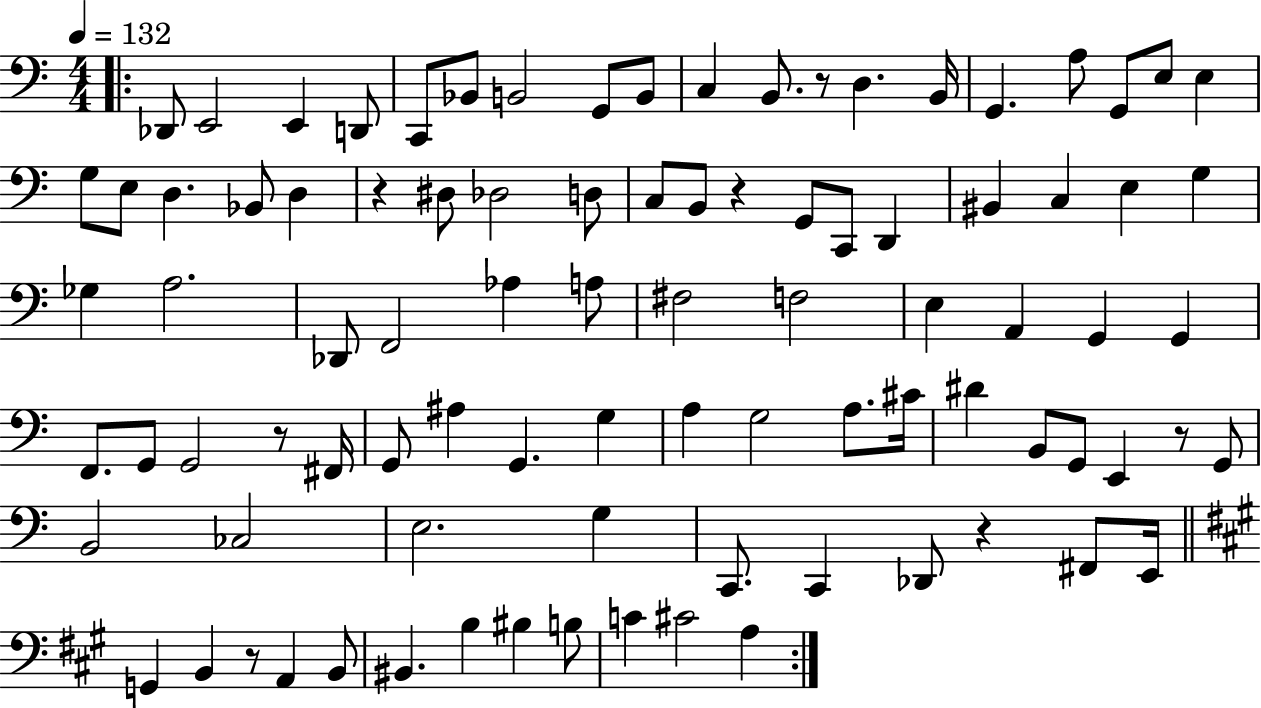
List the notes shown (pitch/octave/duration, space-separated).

Db2/e E2/h E2/q D2/e C2/e Bb2/e B2/h G2/e B2/e C3/q B2/e. R/e D3/q. B2/s G2/q. A3/e G2/e E3/e E3/q G3/e E3/e D3/q. Bb2/e D3/q R/q D#3/e Db3/h D3/e C3/e B2/e R/q G2/e C2/e D2/q B#2/q C3/q E3/q G3/q Gb3/q A3/h. Db2/e F2/h Ab3/q A3/e F#3/h F3/h E3/q A2/q G2/q G2/q F2/e. G2/e G2/h R/e F#2/s G2/e A#3/q G2/q. G3/q A3/q G3/h A3/e. C#4/s D#4/q B2/e G2/e E2/q R/e G2/e B2/h Cb3/h E3/h. G3/q C2/e. C2/q Db2/e R/q F#2/e E2/s G2/q B2/q R/e A2/q B2/e B#2/q. B3/q B#3/q B3/e C4/q C#4/h A3/q